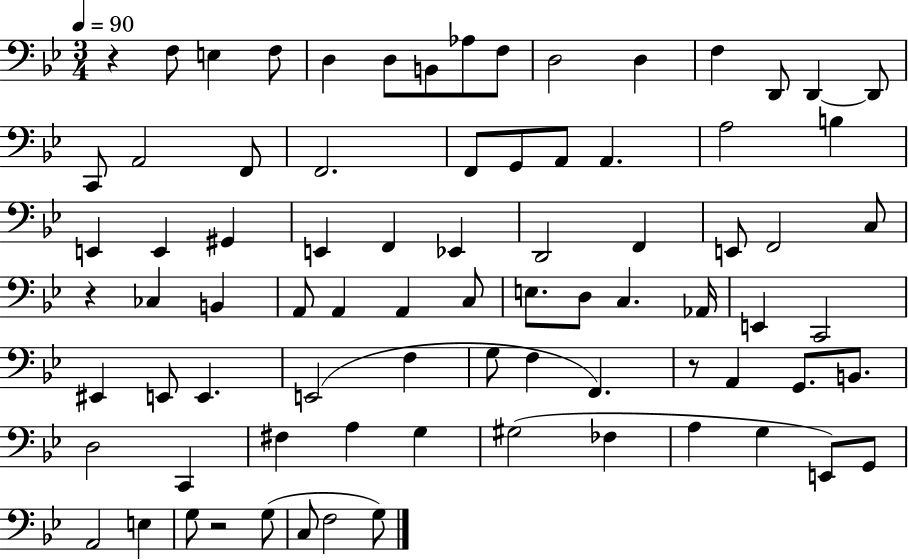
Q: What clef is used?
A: bass